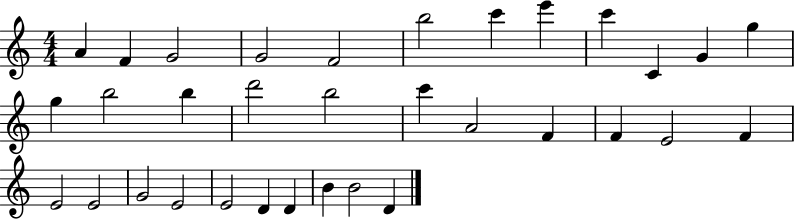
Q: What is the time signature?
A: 4/4